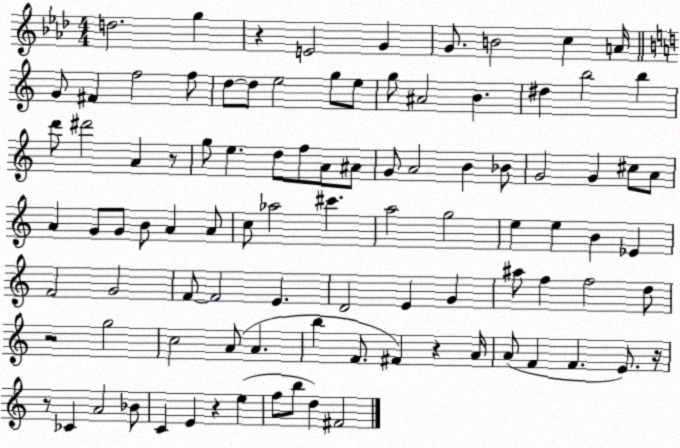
X:1
T:
M:4/4
L:1/8
K:Ab
=d6 g2 | z2 =E4 G2 | G3/2 =B4 c2 =A/2 ||
K:C
G ^F2 =f4 =f | d- d e4 g e | g ^A4 B3 | ^d2 b4 b2 |
d' ^d'4 A2 z | g e3 d f A ^A | G A4 B2 _B | G4 G2 ^c A |
A2 G G B A2 A | c _a4 ^c'3 | a4 g4 | e2 e2 B2 _E2 |
F4 G4 | F- F4 E3 | D4 E2 G2 | ^a f2 f4 d |
z4 g4 | c4 (A A3 | b2 F3/2 ^F2) z2 A/2 | (A F2 F3 E3/2) z/2 |
z _C2 A4 _B | C2 E2 z2 (e2 | f b d2) ^F4 |]